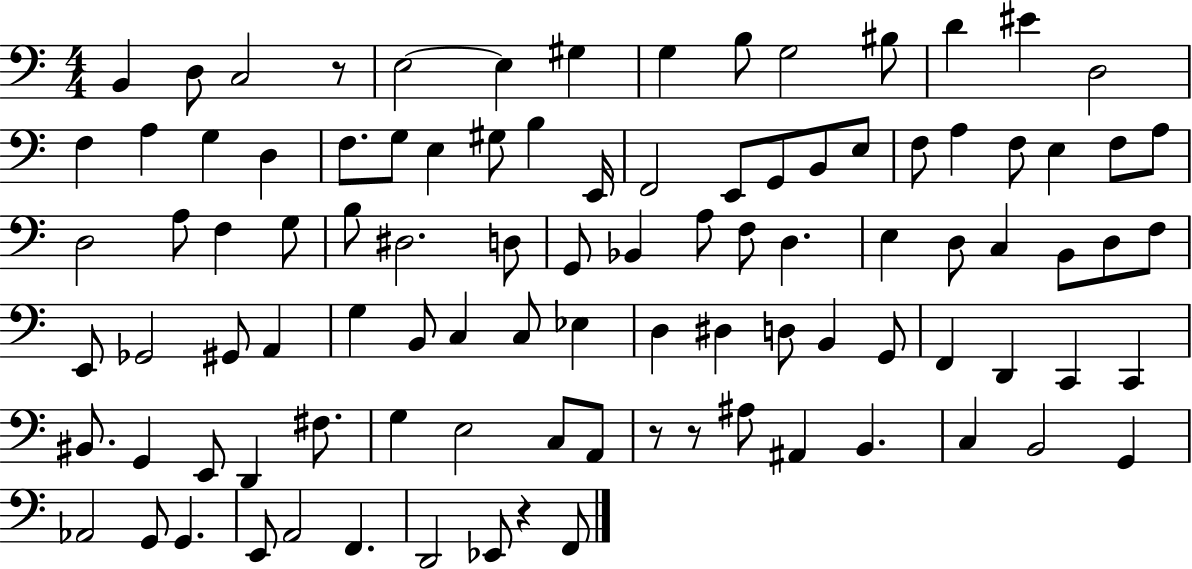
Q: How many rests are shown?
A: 4